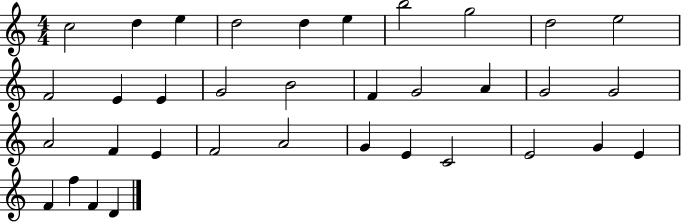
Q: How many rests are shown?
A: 0